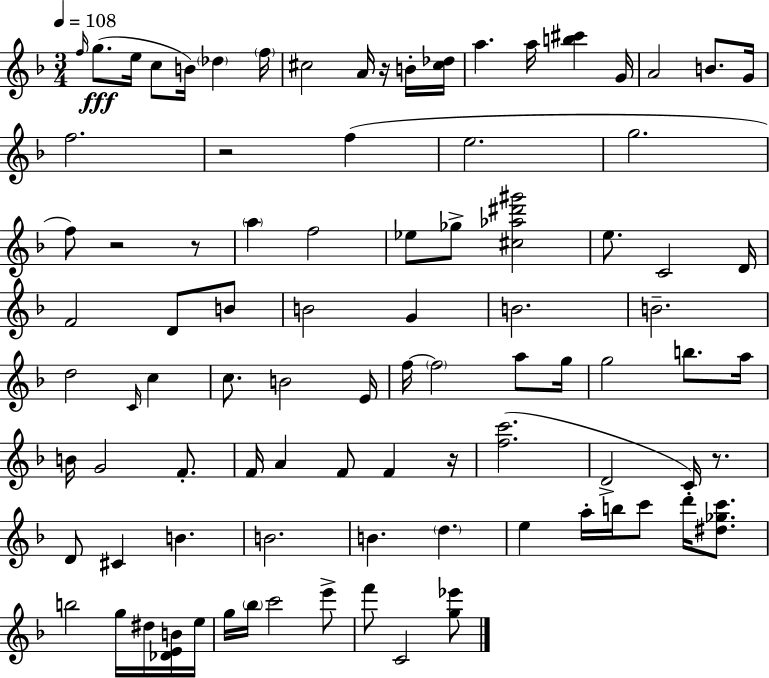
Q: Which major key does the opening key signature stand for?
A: F major